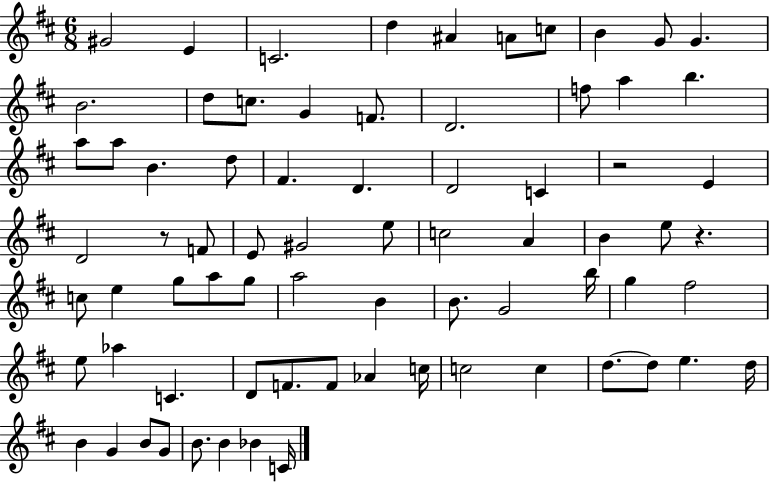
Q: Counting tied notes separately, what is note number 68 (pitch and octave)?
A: B4